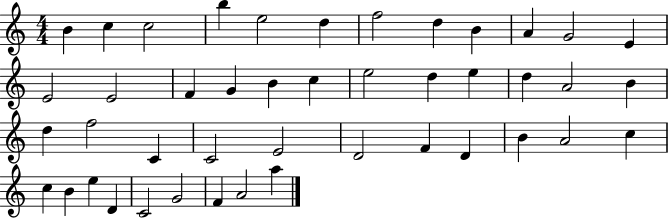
X:1
T:
M:4/4
L:1/8
K:C
B2 c2 c4 | b2 e4 d2 | f4 d2 B2 | A2 G4 E2 |
E4 E4 | F2 G2 B2 c2 | e4 d2 e2 | d2 A4 B2 |
d2 f4 C2 | C4 E4 | D4 F2 D2 | B2 A4 c2 |
c2 B2 e2 D2 | C4 G4 | F2 A4 a2 |]